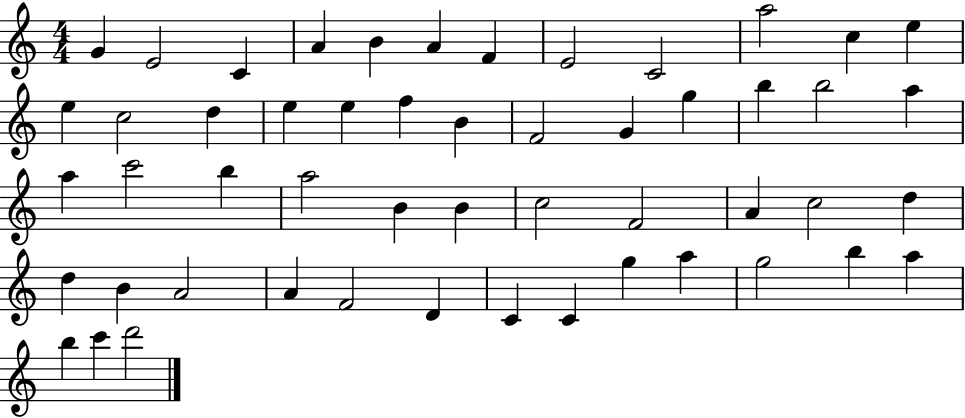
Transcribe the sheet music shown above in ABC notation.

X:1
T:
M:4/4
L:1/8
K:C
G2 E4 C2 | A2 B2 A2 F2 | E4 C4 | a4 c2 e2 |
e2 c4 d2 | e2 e2 f2 B2 | F4 G2 g2 | b2 b4 a2 |
a2 c'4 b2 | a4 B2 B2 | c4 F4 | A2 c4 d2 |
d2 B2 A4 | A2 F4 D2 | C2 C2 g2 a2 | g4 b2 a2 |
b2 c'2 d'4 |]